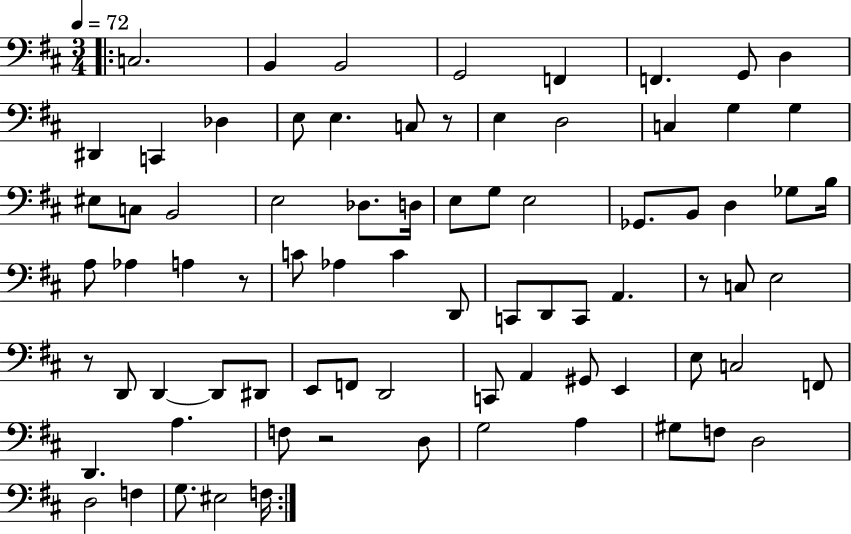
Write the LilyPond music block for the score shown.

{
  \clef bass
  \numericTimeSignature
  \time 3/4
  \key d \major
  \tempo 4 = 72
  \repeat volta 2 { \bar ".|:" c2. | b,4 b,2 | g,2 f,4 | f,4. g,8 d4 | \break dis,4 c,4 des4 | e8 e4. c8 r8 | e4 d2 | c4 g4 g4 | \break eis8 c8 b,2 | e2 des8. d16 | e8 g8 e2 | ges,8. b,8 d4 ges8 b16 | \break a8 aes4 a4 r8 | c'8 aes4 c'4 d,8 | c,8 d,8 c,8 a,4. | r8 c8 e2 | \break r8 d,8 d,4~ d,8 dis,8 | e,8 f,8 d,2 | c,8 a,4 gis,8 e,4 | e8 c2 f,8 | \break d,4. a4. | f8 r2 d8 | g2 a4 | gis8 f8 d2 | \break d2 f4 | g8. eis2 f16 | }
}